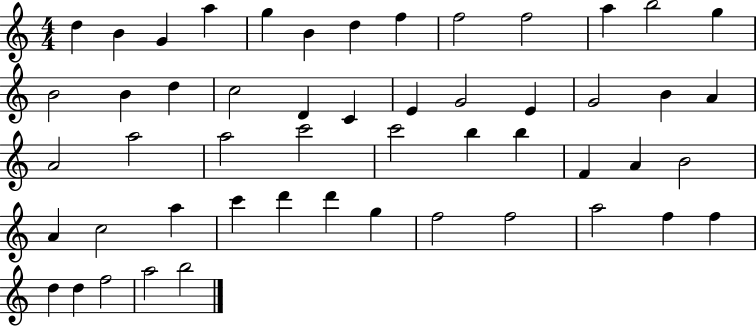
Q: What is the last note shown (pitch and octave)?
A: B5